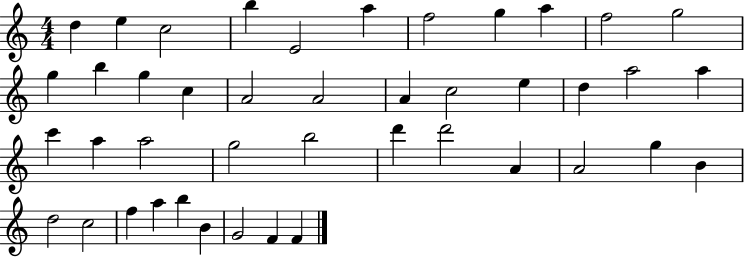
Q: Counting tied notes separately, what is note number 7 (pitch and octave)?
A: F5